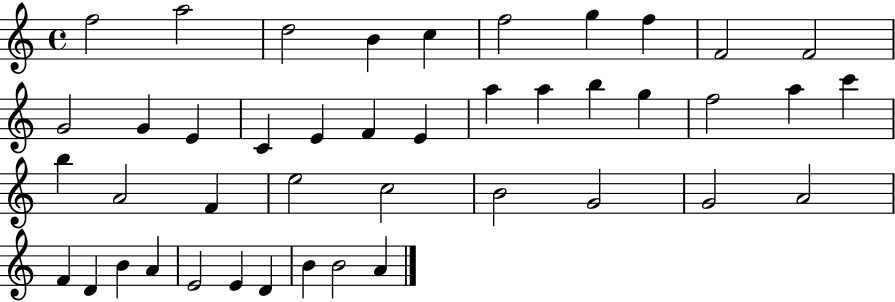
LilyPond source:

{
  \clef treble
  \time 4/4
  \defaultTimeSignature
  \key c \major
  f''2 a''2 | d''2 b'4 c''4 | f''2 g''4 f''4 | f'2 f'2 | \break g'2 g'4 e'4 | c'4 e'4 f'4 e'4 | a''4 a''4 b''4 g''4 | f''2 a''4 c'''4 | \break b''4 a'2 f'4 | e''2 c''2 | b'2 g'2 | g'2 a'2 | \break f'4 d'4 b'4 a'4 | e'2 e'4 d'4 | b'4 b'2 a'4 | \bar "|."
}